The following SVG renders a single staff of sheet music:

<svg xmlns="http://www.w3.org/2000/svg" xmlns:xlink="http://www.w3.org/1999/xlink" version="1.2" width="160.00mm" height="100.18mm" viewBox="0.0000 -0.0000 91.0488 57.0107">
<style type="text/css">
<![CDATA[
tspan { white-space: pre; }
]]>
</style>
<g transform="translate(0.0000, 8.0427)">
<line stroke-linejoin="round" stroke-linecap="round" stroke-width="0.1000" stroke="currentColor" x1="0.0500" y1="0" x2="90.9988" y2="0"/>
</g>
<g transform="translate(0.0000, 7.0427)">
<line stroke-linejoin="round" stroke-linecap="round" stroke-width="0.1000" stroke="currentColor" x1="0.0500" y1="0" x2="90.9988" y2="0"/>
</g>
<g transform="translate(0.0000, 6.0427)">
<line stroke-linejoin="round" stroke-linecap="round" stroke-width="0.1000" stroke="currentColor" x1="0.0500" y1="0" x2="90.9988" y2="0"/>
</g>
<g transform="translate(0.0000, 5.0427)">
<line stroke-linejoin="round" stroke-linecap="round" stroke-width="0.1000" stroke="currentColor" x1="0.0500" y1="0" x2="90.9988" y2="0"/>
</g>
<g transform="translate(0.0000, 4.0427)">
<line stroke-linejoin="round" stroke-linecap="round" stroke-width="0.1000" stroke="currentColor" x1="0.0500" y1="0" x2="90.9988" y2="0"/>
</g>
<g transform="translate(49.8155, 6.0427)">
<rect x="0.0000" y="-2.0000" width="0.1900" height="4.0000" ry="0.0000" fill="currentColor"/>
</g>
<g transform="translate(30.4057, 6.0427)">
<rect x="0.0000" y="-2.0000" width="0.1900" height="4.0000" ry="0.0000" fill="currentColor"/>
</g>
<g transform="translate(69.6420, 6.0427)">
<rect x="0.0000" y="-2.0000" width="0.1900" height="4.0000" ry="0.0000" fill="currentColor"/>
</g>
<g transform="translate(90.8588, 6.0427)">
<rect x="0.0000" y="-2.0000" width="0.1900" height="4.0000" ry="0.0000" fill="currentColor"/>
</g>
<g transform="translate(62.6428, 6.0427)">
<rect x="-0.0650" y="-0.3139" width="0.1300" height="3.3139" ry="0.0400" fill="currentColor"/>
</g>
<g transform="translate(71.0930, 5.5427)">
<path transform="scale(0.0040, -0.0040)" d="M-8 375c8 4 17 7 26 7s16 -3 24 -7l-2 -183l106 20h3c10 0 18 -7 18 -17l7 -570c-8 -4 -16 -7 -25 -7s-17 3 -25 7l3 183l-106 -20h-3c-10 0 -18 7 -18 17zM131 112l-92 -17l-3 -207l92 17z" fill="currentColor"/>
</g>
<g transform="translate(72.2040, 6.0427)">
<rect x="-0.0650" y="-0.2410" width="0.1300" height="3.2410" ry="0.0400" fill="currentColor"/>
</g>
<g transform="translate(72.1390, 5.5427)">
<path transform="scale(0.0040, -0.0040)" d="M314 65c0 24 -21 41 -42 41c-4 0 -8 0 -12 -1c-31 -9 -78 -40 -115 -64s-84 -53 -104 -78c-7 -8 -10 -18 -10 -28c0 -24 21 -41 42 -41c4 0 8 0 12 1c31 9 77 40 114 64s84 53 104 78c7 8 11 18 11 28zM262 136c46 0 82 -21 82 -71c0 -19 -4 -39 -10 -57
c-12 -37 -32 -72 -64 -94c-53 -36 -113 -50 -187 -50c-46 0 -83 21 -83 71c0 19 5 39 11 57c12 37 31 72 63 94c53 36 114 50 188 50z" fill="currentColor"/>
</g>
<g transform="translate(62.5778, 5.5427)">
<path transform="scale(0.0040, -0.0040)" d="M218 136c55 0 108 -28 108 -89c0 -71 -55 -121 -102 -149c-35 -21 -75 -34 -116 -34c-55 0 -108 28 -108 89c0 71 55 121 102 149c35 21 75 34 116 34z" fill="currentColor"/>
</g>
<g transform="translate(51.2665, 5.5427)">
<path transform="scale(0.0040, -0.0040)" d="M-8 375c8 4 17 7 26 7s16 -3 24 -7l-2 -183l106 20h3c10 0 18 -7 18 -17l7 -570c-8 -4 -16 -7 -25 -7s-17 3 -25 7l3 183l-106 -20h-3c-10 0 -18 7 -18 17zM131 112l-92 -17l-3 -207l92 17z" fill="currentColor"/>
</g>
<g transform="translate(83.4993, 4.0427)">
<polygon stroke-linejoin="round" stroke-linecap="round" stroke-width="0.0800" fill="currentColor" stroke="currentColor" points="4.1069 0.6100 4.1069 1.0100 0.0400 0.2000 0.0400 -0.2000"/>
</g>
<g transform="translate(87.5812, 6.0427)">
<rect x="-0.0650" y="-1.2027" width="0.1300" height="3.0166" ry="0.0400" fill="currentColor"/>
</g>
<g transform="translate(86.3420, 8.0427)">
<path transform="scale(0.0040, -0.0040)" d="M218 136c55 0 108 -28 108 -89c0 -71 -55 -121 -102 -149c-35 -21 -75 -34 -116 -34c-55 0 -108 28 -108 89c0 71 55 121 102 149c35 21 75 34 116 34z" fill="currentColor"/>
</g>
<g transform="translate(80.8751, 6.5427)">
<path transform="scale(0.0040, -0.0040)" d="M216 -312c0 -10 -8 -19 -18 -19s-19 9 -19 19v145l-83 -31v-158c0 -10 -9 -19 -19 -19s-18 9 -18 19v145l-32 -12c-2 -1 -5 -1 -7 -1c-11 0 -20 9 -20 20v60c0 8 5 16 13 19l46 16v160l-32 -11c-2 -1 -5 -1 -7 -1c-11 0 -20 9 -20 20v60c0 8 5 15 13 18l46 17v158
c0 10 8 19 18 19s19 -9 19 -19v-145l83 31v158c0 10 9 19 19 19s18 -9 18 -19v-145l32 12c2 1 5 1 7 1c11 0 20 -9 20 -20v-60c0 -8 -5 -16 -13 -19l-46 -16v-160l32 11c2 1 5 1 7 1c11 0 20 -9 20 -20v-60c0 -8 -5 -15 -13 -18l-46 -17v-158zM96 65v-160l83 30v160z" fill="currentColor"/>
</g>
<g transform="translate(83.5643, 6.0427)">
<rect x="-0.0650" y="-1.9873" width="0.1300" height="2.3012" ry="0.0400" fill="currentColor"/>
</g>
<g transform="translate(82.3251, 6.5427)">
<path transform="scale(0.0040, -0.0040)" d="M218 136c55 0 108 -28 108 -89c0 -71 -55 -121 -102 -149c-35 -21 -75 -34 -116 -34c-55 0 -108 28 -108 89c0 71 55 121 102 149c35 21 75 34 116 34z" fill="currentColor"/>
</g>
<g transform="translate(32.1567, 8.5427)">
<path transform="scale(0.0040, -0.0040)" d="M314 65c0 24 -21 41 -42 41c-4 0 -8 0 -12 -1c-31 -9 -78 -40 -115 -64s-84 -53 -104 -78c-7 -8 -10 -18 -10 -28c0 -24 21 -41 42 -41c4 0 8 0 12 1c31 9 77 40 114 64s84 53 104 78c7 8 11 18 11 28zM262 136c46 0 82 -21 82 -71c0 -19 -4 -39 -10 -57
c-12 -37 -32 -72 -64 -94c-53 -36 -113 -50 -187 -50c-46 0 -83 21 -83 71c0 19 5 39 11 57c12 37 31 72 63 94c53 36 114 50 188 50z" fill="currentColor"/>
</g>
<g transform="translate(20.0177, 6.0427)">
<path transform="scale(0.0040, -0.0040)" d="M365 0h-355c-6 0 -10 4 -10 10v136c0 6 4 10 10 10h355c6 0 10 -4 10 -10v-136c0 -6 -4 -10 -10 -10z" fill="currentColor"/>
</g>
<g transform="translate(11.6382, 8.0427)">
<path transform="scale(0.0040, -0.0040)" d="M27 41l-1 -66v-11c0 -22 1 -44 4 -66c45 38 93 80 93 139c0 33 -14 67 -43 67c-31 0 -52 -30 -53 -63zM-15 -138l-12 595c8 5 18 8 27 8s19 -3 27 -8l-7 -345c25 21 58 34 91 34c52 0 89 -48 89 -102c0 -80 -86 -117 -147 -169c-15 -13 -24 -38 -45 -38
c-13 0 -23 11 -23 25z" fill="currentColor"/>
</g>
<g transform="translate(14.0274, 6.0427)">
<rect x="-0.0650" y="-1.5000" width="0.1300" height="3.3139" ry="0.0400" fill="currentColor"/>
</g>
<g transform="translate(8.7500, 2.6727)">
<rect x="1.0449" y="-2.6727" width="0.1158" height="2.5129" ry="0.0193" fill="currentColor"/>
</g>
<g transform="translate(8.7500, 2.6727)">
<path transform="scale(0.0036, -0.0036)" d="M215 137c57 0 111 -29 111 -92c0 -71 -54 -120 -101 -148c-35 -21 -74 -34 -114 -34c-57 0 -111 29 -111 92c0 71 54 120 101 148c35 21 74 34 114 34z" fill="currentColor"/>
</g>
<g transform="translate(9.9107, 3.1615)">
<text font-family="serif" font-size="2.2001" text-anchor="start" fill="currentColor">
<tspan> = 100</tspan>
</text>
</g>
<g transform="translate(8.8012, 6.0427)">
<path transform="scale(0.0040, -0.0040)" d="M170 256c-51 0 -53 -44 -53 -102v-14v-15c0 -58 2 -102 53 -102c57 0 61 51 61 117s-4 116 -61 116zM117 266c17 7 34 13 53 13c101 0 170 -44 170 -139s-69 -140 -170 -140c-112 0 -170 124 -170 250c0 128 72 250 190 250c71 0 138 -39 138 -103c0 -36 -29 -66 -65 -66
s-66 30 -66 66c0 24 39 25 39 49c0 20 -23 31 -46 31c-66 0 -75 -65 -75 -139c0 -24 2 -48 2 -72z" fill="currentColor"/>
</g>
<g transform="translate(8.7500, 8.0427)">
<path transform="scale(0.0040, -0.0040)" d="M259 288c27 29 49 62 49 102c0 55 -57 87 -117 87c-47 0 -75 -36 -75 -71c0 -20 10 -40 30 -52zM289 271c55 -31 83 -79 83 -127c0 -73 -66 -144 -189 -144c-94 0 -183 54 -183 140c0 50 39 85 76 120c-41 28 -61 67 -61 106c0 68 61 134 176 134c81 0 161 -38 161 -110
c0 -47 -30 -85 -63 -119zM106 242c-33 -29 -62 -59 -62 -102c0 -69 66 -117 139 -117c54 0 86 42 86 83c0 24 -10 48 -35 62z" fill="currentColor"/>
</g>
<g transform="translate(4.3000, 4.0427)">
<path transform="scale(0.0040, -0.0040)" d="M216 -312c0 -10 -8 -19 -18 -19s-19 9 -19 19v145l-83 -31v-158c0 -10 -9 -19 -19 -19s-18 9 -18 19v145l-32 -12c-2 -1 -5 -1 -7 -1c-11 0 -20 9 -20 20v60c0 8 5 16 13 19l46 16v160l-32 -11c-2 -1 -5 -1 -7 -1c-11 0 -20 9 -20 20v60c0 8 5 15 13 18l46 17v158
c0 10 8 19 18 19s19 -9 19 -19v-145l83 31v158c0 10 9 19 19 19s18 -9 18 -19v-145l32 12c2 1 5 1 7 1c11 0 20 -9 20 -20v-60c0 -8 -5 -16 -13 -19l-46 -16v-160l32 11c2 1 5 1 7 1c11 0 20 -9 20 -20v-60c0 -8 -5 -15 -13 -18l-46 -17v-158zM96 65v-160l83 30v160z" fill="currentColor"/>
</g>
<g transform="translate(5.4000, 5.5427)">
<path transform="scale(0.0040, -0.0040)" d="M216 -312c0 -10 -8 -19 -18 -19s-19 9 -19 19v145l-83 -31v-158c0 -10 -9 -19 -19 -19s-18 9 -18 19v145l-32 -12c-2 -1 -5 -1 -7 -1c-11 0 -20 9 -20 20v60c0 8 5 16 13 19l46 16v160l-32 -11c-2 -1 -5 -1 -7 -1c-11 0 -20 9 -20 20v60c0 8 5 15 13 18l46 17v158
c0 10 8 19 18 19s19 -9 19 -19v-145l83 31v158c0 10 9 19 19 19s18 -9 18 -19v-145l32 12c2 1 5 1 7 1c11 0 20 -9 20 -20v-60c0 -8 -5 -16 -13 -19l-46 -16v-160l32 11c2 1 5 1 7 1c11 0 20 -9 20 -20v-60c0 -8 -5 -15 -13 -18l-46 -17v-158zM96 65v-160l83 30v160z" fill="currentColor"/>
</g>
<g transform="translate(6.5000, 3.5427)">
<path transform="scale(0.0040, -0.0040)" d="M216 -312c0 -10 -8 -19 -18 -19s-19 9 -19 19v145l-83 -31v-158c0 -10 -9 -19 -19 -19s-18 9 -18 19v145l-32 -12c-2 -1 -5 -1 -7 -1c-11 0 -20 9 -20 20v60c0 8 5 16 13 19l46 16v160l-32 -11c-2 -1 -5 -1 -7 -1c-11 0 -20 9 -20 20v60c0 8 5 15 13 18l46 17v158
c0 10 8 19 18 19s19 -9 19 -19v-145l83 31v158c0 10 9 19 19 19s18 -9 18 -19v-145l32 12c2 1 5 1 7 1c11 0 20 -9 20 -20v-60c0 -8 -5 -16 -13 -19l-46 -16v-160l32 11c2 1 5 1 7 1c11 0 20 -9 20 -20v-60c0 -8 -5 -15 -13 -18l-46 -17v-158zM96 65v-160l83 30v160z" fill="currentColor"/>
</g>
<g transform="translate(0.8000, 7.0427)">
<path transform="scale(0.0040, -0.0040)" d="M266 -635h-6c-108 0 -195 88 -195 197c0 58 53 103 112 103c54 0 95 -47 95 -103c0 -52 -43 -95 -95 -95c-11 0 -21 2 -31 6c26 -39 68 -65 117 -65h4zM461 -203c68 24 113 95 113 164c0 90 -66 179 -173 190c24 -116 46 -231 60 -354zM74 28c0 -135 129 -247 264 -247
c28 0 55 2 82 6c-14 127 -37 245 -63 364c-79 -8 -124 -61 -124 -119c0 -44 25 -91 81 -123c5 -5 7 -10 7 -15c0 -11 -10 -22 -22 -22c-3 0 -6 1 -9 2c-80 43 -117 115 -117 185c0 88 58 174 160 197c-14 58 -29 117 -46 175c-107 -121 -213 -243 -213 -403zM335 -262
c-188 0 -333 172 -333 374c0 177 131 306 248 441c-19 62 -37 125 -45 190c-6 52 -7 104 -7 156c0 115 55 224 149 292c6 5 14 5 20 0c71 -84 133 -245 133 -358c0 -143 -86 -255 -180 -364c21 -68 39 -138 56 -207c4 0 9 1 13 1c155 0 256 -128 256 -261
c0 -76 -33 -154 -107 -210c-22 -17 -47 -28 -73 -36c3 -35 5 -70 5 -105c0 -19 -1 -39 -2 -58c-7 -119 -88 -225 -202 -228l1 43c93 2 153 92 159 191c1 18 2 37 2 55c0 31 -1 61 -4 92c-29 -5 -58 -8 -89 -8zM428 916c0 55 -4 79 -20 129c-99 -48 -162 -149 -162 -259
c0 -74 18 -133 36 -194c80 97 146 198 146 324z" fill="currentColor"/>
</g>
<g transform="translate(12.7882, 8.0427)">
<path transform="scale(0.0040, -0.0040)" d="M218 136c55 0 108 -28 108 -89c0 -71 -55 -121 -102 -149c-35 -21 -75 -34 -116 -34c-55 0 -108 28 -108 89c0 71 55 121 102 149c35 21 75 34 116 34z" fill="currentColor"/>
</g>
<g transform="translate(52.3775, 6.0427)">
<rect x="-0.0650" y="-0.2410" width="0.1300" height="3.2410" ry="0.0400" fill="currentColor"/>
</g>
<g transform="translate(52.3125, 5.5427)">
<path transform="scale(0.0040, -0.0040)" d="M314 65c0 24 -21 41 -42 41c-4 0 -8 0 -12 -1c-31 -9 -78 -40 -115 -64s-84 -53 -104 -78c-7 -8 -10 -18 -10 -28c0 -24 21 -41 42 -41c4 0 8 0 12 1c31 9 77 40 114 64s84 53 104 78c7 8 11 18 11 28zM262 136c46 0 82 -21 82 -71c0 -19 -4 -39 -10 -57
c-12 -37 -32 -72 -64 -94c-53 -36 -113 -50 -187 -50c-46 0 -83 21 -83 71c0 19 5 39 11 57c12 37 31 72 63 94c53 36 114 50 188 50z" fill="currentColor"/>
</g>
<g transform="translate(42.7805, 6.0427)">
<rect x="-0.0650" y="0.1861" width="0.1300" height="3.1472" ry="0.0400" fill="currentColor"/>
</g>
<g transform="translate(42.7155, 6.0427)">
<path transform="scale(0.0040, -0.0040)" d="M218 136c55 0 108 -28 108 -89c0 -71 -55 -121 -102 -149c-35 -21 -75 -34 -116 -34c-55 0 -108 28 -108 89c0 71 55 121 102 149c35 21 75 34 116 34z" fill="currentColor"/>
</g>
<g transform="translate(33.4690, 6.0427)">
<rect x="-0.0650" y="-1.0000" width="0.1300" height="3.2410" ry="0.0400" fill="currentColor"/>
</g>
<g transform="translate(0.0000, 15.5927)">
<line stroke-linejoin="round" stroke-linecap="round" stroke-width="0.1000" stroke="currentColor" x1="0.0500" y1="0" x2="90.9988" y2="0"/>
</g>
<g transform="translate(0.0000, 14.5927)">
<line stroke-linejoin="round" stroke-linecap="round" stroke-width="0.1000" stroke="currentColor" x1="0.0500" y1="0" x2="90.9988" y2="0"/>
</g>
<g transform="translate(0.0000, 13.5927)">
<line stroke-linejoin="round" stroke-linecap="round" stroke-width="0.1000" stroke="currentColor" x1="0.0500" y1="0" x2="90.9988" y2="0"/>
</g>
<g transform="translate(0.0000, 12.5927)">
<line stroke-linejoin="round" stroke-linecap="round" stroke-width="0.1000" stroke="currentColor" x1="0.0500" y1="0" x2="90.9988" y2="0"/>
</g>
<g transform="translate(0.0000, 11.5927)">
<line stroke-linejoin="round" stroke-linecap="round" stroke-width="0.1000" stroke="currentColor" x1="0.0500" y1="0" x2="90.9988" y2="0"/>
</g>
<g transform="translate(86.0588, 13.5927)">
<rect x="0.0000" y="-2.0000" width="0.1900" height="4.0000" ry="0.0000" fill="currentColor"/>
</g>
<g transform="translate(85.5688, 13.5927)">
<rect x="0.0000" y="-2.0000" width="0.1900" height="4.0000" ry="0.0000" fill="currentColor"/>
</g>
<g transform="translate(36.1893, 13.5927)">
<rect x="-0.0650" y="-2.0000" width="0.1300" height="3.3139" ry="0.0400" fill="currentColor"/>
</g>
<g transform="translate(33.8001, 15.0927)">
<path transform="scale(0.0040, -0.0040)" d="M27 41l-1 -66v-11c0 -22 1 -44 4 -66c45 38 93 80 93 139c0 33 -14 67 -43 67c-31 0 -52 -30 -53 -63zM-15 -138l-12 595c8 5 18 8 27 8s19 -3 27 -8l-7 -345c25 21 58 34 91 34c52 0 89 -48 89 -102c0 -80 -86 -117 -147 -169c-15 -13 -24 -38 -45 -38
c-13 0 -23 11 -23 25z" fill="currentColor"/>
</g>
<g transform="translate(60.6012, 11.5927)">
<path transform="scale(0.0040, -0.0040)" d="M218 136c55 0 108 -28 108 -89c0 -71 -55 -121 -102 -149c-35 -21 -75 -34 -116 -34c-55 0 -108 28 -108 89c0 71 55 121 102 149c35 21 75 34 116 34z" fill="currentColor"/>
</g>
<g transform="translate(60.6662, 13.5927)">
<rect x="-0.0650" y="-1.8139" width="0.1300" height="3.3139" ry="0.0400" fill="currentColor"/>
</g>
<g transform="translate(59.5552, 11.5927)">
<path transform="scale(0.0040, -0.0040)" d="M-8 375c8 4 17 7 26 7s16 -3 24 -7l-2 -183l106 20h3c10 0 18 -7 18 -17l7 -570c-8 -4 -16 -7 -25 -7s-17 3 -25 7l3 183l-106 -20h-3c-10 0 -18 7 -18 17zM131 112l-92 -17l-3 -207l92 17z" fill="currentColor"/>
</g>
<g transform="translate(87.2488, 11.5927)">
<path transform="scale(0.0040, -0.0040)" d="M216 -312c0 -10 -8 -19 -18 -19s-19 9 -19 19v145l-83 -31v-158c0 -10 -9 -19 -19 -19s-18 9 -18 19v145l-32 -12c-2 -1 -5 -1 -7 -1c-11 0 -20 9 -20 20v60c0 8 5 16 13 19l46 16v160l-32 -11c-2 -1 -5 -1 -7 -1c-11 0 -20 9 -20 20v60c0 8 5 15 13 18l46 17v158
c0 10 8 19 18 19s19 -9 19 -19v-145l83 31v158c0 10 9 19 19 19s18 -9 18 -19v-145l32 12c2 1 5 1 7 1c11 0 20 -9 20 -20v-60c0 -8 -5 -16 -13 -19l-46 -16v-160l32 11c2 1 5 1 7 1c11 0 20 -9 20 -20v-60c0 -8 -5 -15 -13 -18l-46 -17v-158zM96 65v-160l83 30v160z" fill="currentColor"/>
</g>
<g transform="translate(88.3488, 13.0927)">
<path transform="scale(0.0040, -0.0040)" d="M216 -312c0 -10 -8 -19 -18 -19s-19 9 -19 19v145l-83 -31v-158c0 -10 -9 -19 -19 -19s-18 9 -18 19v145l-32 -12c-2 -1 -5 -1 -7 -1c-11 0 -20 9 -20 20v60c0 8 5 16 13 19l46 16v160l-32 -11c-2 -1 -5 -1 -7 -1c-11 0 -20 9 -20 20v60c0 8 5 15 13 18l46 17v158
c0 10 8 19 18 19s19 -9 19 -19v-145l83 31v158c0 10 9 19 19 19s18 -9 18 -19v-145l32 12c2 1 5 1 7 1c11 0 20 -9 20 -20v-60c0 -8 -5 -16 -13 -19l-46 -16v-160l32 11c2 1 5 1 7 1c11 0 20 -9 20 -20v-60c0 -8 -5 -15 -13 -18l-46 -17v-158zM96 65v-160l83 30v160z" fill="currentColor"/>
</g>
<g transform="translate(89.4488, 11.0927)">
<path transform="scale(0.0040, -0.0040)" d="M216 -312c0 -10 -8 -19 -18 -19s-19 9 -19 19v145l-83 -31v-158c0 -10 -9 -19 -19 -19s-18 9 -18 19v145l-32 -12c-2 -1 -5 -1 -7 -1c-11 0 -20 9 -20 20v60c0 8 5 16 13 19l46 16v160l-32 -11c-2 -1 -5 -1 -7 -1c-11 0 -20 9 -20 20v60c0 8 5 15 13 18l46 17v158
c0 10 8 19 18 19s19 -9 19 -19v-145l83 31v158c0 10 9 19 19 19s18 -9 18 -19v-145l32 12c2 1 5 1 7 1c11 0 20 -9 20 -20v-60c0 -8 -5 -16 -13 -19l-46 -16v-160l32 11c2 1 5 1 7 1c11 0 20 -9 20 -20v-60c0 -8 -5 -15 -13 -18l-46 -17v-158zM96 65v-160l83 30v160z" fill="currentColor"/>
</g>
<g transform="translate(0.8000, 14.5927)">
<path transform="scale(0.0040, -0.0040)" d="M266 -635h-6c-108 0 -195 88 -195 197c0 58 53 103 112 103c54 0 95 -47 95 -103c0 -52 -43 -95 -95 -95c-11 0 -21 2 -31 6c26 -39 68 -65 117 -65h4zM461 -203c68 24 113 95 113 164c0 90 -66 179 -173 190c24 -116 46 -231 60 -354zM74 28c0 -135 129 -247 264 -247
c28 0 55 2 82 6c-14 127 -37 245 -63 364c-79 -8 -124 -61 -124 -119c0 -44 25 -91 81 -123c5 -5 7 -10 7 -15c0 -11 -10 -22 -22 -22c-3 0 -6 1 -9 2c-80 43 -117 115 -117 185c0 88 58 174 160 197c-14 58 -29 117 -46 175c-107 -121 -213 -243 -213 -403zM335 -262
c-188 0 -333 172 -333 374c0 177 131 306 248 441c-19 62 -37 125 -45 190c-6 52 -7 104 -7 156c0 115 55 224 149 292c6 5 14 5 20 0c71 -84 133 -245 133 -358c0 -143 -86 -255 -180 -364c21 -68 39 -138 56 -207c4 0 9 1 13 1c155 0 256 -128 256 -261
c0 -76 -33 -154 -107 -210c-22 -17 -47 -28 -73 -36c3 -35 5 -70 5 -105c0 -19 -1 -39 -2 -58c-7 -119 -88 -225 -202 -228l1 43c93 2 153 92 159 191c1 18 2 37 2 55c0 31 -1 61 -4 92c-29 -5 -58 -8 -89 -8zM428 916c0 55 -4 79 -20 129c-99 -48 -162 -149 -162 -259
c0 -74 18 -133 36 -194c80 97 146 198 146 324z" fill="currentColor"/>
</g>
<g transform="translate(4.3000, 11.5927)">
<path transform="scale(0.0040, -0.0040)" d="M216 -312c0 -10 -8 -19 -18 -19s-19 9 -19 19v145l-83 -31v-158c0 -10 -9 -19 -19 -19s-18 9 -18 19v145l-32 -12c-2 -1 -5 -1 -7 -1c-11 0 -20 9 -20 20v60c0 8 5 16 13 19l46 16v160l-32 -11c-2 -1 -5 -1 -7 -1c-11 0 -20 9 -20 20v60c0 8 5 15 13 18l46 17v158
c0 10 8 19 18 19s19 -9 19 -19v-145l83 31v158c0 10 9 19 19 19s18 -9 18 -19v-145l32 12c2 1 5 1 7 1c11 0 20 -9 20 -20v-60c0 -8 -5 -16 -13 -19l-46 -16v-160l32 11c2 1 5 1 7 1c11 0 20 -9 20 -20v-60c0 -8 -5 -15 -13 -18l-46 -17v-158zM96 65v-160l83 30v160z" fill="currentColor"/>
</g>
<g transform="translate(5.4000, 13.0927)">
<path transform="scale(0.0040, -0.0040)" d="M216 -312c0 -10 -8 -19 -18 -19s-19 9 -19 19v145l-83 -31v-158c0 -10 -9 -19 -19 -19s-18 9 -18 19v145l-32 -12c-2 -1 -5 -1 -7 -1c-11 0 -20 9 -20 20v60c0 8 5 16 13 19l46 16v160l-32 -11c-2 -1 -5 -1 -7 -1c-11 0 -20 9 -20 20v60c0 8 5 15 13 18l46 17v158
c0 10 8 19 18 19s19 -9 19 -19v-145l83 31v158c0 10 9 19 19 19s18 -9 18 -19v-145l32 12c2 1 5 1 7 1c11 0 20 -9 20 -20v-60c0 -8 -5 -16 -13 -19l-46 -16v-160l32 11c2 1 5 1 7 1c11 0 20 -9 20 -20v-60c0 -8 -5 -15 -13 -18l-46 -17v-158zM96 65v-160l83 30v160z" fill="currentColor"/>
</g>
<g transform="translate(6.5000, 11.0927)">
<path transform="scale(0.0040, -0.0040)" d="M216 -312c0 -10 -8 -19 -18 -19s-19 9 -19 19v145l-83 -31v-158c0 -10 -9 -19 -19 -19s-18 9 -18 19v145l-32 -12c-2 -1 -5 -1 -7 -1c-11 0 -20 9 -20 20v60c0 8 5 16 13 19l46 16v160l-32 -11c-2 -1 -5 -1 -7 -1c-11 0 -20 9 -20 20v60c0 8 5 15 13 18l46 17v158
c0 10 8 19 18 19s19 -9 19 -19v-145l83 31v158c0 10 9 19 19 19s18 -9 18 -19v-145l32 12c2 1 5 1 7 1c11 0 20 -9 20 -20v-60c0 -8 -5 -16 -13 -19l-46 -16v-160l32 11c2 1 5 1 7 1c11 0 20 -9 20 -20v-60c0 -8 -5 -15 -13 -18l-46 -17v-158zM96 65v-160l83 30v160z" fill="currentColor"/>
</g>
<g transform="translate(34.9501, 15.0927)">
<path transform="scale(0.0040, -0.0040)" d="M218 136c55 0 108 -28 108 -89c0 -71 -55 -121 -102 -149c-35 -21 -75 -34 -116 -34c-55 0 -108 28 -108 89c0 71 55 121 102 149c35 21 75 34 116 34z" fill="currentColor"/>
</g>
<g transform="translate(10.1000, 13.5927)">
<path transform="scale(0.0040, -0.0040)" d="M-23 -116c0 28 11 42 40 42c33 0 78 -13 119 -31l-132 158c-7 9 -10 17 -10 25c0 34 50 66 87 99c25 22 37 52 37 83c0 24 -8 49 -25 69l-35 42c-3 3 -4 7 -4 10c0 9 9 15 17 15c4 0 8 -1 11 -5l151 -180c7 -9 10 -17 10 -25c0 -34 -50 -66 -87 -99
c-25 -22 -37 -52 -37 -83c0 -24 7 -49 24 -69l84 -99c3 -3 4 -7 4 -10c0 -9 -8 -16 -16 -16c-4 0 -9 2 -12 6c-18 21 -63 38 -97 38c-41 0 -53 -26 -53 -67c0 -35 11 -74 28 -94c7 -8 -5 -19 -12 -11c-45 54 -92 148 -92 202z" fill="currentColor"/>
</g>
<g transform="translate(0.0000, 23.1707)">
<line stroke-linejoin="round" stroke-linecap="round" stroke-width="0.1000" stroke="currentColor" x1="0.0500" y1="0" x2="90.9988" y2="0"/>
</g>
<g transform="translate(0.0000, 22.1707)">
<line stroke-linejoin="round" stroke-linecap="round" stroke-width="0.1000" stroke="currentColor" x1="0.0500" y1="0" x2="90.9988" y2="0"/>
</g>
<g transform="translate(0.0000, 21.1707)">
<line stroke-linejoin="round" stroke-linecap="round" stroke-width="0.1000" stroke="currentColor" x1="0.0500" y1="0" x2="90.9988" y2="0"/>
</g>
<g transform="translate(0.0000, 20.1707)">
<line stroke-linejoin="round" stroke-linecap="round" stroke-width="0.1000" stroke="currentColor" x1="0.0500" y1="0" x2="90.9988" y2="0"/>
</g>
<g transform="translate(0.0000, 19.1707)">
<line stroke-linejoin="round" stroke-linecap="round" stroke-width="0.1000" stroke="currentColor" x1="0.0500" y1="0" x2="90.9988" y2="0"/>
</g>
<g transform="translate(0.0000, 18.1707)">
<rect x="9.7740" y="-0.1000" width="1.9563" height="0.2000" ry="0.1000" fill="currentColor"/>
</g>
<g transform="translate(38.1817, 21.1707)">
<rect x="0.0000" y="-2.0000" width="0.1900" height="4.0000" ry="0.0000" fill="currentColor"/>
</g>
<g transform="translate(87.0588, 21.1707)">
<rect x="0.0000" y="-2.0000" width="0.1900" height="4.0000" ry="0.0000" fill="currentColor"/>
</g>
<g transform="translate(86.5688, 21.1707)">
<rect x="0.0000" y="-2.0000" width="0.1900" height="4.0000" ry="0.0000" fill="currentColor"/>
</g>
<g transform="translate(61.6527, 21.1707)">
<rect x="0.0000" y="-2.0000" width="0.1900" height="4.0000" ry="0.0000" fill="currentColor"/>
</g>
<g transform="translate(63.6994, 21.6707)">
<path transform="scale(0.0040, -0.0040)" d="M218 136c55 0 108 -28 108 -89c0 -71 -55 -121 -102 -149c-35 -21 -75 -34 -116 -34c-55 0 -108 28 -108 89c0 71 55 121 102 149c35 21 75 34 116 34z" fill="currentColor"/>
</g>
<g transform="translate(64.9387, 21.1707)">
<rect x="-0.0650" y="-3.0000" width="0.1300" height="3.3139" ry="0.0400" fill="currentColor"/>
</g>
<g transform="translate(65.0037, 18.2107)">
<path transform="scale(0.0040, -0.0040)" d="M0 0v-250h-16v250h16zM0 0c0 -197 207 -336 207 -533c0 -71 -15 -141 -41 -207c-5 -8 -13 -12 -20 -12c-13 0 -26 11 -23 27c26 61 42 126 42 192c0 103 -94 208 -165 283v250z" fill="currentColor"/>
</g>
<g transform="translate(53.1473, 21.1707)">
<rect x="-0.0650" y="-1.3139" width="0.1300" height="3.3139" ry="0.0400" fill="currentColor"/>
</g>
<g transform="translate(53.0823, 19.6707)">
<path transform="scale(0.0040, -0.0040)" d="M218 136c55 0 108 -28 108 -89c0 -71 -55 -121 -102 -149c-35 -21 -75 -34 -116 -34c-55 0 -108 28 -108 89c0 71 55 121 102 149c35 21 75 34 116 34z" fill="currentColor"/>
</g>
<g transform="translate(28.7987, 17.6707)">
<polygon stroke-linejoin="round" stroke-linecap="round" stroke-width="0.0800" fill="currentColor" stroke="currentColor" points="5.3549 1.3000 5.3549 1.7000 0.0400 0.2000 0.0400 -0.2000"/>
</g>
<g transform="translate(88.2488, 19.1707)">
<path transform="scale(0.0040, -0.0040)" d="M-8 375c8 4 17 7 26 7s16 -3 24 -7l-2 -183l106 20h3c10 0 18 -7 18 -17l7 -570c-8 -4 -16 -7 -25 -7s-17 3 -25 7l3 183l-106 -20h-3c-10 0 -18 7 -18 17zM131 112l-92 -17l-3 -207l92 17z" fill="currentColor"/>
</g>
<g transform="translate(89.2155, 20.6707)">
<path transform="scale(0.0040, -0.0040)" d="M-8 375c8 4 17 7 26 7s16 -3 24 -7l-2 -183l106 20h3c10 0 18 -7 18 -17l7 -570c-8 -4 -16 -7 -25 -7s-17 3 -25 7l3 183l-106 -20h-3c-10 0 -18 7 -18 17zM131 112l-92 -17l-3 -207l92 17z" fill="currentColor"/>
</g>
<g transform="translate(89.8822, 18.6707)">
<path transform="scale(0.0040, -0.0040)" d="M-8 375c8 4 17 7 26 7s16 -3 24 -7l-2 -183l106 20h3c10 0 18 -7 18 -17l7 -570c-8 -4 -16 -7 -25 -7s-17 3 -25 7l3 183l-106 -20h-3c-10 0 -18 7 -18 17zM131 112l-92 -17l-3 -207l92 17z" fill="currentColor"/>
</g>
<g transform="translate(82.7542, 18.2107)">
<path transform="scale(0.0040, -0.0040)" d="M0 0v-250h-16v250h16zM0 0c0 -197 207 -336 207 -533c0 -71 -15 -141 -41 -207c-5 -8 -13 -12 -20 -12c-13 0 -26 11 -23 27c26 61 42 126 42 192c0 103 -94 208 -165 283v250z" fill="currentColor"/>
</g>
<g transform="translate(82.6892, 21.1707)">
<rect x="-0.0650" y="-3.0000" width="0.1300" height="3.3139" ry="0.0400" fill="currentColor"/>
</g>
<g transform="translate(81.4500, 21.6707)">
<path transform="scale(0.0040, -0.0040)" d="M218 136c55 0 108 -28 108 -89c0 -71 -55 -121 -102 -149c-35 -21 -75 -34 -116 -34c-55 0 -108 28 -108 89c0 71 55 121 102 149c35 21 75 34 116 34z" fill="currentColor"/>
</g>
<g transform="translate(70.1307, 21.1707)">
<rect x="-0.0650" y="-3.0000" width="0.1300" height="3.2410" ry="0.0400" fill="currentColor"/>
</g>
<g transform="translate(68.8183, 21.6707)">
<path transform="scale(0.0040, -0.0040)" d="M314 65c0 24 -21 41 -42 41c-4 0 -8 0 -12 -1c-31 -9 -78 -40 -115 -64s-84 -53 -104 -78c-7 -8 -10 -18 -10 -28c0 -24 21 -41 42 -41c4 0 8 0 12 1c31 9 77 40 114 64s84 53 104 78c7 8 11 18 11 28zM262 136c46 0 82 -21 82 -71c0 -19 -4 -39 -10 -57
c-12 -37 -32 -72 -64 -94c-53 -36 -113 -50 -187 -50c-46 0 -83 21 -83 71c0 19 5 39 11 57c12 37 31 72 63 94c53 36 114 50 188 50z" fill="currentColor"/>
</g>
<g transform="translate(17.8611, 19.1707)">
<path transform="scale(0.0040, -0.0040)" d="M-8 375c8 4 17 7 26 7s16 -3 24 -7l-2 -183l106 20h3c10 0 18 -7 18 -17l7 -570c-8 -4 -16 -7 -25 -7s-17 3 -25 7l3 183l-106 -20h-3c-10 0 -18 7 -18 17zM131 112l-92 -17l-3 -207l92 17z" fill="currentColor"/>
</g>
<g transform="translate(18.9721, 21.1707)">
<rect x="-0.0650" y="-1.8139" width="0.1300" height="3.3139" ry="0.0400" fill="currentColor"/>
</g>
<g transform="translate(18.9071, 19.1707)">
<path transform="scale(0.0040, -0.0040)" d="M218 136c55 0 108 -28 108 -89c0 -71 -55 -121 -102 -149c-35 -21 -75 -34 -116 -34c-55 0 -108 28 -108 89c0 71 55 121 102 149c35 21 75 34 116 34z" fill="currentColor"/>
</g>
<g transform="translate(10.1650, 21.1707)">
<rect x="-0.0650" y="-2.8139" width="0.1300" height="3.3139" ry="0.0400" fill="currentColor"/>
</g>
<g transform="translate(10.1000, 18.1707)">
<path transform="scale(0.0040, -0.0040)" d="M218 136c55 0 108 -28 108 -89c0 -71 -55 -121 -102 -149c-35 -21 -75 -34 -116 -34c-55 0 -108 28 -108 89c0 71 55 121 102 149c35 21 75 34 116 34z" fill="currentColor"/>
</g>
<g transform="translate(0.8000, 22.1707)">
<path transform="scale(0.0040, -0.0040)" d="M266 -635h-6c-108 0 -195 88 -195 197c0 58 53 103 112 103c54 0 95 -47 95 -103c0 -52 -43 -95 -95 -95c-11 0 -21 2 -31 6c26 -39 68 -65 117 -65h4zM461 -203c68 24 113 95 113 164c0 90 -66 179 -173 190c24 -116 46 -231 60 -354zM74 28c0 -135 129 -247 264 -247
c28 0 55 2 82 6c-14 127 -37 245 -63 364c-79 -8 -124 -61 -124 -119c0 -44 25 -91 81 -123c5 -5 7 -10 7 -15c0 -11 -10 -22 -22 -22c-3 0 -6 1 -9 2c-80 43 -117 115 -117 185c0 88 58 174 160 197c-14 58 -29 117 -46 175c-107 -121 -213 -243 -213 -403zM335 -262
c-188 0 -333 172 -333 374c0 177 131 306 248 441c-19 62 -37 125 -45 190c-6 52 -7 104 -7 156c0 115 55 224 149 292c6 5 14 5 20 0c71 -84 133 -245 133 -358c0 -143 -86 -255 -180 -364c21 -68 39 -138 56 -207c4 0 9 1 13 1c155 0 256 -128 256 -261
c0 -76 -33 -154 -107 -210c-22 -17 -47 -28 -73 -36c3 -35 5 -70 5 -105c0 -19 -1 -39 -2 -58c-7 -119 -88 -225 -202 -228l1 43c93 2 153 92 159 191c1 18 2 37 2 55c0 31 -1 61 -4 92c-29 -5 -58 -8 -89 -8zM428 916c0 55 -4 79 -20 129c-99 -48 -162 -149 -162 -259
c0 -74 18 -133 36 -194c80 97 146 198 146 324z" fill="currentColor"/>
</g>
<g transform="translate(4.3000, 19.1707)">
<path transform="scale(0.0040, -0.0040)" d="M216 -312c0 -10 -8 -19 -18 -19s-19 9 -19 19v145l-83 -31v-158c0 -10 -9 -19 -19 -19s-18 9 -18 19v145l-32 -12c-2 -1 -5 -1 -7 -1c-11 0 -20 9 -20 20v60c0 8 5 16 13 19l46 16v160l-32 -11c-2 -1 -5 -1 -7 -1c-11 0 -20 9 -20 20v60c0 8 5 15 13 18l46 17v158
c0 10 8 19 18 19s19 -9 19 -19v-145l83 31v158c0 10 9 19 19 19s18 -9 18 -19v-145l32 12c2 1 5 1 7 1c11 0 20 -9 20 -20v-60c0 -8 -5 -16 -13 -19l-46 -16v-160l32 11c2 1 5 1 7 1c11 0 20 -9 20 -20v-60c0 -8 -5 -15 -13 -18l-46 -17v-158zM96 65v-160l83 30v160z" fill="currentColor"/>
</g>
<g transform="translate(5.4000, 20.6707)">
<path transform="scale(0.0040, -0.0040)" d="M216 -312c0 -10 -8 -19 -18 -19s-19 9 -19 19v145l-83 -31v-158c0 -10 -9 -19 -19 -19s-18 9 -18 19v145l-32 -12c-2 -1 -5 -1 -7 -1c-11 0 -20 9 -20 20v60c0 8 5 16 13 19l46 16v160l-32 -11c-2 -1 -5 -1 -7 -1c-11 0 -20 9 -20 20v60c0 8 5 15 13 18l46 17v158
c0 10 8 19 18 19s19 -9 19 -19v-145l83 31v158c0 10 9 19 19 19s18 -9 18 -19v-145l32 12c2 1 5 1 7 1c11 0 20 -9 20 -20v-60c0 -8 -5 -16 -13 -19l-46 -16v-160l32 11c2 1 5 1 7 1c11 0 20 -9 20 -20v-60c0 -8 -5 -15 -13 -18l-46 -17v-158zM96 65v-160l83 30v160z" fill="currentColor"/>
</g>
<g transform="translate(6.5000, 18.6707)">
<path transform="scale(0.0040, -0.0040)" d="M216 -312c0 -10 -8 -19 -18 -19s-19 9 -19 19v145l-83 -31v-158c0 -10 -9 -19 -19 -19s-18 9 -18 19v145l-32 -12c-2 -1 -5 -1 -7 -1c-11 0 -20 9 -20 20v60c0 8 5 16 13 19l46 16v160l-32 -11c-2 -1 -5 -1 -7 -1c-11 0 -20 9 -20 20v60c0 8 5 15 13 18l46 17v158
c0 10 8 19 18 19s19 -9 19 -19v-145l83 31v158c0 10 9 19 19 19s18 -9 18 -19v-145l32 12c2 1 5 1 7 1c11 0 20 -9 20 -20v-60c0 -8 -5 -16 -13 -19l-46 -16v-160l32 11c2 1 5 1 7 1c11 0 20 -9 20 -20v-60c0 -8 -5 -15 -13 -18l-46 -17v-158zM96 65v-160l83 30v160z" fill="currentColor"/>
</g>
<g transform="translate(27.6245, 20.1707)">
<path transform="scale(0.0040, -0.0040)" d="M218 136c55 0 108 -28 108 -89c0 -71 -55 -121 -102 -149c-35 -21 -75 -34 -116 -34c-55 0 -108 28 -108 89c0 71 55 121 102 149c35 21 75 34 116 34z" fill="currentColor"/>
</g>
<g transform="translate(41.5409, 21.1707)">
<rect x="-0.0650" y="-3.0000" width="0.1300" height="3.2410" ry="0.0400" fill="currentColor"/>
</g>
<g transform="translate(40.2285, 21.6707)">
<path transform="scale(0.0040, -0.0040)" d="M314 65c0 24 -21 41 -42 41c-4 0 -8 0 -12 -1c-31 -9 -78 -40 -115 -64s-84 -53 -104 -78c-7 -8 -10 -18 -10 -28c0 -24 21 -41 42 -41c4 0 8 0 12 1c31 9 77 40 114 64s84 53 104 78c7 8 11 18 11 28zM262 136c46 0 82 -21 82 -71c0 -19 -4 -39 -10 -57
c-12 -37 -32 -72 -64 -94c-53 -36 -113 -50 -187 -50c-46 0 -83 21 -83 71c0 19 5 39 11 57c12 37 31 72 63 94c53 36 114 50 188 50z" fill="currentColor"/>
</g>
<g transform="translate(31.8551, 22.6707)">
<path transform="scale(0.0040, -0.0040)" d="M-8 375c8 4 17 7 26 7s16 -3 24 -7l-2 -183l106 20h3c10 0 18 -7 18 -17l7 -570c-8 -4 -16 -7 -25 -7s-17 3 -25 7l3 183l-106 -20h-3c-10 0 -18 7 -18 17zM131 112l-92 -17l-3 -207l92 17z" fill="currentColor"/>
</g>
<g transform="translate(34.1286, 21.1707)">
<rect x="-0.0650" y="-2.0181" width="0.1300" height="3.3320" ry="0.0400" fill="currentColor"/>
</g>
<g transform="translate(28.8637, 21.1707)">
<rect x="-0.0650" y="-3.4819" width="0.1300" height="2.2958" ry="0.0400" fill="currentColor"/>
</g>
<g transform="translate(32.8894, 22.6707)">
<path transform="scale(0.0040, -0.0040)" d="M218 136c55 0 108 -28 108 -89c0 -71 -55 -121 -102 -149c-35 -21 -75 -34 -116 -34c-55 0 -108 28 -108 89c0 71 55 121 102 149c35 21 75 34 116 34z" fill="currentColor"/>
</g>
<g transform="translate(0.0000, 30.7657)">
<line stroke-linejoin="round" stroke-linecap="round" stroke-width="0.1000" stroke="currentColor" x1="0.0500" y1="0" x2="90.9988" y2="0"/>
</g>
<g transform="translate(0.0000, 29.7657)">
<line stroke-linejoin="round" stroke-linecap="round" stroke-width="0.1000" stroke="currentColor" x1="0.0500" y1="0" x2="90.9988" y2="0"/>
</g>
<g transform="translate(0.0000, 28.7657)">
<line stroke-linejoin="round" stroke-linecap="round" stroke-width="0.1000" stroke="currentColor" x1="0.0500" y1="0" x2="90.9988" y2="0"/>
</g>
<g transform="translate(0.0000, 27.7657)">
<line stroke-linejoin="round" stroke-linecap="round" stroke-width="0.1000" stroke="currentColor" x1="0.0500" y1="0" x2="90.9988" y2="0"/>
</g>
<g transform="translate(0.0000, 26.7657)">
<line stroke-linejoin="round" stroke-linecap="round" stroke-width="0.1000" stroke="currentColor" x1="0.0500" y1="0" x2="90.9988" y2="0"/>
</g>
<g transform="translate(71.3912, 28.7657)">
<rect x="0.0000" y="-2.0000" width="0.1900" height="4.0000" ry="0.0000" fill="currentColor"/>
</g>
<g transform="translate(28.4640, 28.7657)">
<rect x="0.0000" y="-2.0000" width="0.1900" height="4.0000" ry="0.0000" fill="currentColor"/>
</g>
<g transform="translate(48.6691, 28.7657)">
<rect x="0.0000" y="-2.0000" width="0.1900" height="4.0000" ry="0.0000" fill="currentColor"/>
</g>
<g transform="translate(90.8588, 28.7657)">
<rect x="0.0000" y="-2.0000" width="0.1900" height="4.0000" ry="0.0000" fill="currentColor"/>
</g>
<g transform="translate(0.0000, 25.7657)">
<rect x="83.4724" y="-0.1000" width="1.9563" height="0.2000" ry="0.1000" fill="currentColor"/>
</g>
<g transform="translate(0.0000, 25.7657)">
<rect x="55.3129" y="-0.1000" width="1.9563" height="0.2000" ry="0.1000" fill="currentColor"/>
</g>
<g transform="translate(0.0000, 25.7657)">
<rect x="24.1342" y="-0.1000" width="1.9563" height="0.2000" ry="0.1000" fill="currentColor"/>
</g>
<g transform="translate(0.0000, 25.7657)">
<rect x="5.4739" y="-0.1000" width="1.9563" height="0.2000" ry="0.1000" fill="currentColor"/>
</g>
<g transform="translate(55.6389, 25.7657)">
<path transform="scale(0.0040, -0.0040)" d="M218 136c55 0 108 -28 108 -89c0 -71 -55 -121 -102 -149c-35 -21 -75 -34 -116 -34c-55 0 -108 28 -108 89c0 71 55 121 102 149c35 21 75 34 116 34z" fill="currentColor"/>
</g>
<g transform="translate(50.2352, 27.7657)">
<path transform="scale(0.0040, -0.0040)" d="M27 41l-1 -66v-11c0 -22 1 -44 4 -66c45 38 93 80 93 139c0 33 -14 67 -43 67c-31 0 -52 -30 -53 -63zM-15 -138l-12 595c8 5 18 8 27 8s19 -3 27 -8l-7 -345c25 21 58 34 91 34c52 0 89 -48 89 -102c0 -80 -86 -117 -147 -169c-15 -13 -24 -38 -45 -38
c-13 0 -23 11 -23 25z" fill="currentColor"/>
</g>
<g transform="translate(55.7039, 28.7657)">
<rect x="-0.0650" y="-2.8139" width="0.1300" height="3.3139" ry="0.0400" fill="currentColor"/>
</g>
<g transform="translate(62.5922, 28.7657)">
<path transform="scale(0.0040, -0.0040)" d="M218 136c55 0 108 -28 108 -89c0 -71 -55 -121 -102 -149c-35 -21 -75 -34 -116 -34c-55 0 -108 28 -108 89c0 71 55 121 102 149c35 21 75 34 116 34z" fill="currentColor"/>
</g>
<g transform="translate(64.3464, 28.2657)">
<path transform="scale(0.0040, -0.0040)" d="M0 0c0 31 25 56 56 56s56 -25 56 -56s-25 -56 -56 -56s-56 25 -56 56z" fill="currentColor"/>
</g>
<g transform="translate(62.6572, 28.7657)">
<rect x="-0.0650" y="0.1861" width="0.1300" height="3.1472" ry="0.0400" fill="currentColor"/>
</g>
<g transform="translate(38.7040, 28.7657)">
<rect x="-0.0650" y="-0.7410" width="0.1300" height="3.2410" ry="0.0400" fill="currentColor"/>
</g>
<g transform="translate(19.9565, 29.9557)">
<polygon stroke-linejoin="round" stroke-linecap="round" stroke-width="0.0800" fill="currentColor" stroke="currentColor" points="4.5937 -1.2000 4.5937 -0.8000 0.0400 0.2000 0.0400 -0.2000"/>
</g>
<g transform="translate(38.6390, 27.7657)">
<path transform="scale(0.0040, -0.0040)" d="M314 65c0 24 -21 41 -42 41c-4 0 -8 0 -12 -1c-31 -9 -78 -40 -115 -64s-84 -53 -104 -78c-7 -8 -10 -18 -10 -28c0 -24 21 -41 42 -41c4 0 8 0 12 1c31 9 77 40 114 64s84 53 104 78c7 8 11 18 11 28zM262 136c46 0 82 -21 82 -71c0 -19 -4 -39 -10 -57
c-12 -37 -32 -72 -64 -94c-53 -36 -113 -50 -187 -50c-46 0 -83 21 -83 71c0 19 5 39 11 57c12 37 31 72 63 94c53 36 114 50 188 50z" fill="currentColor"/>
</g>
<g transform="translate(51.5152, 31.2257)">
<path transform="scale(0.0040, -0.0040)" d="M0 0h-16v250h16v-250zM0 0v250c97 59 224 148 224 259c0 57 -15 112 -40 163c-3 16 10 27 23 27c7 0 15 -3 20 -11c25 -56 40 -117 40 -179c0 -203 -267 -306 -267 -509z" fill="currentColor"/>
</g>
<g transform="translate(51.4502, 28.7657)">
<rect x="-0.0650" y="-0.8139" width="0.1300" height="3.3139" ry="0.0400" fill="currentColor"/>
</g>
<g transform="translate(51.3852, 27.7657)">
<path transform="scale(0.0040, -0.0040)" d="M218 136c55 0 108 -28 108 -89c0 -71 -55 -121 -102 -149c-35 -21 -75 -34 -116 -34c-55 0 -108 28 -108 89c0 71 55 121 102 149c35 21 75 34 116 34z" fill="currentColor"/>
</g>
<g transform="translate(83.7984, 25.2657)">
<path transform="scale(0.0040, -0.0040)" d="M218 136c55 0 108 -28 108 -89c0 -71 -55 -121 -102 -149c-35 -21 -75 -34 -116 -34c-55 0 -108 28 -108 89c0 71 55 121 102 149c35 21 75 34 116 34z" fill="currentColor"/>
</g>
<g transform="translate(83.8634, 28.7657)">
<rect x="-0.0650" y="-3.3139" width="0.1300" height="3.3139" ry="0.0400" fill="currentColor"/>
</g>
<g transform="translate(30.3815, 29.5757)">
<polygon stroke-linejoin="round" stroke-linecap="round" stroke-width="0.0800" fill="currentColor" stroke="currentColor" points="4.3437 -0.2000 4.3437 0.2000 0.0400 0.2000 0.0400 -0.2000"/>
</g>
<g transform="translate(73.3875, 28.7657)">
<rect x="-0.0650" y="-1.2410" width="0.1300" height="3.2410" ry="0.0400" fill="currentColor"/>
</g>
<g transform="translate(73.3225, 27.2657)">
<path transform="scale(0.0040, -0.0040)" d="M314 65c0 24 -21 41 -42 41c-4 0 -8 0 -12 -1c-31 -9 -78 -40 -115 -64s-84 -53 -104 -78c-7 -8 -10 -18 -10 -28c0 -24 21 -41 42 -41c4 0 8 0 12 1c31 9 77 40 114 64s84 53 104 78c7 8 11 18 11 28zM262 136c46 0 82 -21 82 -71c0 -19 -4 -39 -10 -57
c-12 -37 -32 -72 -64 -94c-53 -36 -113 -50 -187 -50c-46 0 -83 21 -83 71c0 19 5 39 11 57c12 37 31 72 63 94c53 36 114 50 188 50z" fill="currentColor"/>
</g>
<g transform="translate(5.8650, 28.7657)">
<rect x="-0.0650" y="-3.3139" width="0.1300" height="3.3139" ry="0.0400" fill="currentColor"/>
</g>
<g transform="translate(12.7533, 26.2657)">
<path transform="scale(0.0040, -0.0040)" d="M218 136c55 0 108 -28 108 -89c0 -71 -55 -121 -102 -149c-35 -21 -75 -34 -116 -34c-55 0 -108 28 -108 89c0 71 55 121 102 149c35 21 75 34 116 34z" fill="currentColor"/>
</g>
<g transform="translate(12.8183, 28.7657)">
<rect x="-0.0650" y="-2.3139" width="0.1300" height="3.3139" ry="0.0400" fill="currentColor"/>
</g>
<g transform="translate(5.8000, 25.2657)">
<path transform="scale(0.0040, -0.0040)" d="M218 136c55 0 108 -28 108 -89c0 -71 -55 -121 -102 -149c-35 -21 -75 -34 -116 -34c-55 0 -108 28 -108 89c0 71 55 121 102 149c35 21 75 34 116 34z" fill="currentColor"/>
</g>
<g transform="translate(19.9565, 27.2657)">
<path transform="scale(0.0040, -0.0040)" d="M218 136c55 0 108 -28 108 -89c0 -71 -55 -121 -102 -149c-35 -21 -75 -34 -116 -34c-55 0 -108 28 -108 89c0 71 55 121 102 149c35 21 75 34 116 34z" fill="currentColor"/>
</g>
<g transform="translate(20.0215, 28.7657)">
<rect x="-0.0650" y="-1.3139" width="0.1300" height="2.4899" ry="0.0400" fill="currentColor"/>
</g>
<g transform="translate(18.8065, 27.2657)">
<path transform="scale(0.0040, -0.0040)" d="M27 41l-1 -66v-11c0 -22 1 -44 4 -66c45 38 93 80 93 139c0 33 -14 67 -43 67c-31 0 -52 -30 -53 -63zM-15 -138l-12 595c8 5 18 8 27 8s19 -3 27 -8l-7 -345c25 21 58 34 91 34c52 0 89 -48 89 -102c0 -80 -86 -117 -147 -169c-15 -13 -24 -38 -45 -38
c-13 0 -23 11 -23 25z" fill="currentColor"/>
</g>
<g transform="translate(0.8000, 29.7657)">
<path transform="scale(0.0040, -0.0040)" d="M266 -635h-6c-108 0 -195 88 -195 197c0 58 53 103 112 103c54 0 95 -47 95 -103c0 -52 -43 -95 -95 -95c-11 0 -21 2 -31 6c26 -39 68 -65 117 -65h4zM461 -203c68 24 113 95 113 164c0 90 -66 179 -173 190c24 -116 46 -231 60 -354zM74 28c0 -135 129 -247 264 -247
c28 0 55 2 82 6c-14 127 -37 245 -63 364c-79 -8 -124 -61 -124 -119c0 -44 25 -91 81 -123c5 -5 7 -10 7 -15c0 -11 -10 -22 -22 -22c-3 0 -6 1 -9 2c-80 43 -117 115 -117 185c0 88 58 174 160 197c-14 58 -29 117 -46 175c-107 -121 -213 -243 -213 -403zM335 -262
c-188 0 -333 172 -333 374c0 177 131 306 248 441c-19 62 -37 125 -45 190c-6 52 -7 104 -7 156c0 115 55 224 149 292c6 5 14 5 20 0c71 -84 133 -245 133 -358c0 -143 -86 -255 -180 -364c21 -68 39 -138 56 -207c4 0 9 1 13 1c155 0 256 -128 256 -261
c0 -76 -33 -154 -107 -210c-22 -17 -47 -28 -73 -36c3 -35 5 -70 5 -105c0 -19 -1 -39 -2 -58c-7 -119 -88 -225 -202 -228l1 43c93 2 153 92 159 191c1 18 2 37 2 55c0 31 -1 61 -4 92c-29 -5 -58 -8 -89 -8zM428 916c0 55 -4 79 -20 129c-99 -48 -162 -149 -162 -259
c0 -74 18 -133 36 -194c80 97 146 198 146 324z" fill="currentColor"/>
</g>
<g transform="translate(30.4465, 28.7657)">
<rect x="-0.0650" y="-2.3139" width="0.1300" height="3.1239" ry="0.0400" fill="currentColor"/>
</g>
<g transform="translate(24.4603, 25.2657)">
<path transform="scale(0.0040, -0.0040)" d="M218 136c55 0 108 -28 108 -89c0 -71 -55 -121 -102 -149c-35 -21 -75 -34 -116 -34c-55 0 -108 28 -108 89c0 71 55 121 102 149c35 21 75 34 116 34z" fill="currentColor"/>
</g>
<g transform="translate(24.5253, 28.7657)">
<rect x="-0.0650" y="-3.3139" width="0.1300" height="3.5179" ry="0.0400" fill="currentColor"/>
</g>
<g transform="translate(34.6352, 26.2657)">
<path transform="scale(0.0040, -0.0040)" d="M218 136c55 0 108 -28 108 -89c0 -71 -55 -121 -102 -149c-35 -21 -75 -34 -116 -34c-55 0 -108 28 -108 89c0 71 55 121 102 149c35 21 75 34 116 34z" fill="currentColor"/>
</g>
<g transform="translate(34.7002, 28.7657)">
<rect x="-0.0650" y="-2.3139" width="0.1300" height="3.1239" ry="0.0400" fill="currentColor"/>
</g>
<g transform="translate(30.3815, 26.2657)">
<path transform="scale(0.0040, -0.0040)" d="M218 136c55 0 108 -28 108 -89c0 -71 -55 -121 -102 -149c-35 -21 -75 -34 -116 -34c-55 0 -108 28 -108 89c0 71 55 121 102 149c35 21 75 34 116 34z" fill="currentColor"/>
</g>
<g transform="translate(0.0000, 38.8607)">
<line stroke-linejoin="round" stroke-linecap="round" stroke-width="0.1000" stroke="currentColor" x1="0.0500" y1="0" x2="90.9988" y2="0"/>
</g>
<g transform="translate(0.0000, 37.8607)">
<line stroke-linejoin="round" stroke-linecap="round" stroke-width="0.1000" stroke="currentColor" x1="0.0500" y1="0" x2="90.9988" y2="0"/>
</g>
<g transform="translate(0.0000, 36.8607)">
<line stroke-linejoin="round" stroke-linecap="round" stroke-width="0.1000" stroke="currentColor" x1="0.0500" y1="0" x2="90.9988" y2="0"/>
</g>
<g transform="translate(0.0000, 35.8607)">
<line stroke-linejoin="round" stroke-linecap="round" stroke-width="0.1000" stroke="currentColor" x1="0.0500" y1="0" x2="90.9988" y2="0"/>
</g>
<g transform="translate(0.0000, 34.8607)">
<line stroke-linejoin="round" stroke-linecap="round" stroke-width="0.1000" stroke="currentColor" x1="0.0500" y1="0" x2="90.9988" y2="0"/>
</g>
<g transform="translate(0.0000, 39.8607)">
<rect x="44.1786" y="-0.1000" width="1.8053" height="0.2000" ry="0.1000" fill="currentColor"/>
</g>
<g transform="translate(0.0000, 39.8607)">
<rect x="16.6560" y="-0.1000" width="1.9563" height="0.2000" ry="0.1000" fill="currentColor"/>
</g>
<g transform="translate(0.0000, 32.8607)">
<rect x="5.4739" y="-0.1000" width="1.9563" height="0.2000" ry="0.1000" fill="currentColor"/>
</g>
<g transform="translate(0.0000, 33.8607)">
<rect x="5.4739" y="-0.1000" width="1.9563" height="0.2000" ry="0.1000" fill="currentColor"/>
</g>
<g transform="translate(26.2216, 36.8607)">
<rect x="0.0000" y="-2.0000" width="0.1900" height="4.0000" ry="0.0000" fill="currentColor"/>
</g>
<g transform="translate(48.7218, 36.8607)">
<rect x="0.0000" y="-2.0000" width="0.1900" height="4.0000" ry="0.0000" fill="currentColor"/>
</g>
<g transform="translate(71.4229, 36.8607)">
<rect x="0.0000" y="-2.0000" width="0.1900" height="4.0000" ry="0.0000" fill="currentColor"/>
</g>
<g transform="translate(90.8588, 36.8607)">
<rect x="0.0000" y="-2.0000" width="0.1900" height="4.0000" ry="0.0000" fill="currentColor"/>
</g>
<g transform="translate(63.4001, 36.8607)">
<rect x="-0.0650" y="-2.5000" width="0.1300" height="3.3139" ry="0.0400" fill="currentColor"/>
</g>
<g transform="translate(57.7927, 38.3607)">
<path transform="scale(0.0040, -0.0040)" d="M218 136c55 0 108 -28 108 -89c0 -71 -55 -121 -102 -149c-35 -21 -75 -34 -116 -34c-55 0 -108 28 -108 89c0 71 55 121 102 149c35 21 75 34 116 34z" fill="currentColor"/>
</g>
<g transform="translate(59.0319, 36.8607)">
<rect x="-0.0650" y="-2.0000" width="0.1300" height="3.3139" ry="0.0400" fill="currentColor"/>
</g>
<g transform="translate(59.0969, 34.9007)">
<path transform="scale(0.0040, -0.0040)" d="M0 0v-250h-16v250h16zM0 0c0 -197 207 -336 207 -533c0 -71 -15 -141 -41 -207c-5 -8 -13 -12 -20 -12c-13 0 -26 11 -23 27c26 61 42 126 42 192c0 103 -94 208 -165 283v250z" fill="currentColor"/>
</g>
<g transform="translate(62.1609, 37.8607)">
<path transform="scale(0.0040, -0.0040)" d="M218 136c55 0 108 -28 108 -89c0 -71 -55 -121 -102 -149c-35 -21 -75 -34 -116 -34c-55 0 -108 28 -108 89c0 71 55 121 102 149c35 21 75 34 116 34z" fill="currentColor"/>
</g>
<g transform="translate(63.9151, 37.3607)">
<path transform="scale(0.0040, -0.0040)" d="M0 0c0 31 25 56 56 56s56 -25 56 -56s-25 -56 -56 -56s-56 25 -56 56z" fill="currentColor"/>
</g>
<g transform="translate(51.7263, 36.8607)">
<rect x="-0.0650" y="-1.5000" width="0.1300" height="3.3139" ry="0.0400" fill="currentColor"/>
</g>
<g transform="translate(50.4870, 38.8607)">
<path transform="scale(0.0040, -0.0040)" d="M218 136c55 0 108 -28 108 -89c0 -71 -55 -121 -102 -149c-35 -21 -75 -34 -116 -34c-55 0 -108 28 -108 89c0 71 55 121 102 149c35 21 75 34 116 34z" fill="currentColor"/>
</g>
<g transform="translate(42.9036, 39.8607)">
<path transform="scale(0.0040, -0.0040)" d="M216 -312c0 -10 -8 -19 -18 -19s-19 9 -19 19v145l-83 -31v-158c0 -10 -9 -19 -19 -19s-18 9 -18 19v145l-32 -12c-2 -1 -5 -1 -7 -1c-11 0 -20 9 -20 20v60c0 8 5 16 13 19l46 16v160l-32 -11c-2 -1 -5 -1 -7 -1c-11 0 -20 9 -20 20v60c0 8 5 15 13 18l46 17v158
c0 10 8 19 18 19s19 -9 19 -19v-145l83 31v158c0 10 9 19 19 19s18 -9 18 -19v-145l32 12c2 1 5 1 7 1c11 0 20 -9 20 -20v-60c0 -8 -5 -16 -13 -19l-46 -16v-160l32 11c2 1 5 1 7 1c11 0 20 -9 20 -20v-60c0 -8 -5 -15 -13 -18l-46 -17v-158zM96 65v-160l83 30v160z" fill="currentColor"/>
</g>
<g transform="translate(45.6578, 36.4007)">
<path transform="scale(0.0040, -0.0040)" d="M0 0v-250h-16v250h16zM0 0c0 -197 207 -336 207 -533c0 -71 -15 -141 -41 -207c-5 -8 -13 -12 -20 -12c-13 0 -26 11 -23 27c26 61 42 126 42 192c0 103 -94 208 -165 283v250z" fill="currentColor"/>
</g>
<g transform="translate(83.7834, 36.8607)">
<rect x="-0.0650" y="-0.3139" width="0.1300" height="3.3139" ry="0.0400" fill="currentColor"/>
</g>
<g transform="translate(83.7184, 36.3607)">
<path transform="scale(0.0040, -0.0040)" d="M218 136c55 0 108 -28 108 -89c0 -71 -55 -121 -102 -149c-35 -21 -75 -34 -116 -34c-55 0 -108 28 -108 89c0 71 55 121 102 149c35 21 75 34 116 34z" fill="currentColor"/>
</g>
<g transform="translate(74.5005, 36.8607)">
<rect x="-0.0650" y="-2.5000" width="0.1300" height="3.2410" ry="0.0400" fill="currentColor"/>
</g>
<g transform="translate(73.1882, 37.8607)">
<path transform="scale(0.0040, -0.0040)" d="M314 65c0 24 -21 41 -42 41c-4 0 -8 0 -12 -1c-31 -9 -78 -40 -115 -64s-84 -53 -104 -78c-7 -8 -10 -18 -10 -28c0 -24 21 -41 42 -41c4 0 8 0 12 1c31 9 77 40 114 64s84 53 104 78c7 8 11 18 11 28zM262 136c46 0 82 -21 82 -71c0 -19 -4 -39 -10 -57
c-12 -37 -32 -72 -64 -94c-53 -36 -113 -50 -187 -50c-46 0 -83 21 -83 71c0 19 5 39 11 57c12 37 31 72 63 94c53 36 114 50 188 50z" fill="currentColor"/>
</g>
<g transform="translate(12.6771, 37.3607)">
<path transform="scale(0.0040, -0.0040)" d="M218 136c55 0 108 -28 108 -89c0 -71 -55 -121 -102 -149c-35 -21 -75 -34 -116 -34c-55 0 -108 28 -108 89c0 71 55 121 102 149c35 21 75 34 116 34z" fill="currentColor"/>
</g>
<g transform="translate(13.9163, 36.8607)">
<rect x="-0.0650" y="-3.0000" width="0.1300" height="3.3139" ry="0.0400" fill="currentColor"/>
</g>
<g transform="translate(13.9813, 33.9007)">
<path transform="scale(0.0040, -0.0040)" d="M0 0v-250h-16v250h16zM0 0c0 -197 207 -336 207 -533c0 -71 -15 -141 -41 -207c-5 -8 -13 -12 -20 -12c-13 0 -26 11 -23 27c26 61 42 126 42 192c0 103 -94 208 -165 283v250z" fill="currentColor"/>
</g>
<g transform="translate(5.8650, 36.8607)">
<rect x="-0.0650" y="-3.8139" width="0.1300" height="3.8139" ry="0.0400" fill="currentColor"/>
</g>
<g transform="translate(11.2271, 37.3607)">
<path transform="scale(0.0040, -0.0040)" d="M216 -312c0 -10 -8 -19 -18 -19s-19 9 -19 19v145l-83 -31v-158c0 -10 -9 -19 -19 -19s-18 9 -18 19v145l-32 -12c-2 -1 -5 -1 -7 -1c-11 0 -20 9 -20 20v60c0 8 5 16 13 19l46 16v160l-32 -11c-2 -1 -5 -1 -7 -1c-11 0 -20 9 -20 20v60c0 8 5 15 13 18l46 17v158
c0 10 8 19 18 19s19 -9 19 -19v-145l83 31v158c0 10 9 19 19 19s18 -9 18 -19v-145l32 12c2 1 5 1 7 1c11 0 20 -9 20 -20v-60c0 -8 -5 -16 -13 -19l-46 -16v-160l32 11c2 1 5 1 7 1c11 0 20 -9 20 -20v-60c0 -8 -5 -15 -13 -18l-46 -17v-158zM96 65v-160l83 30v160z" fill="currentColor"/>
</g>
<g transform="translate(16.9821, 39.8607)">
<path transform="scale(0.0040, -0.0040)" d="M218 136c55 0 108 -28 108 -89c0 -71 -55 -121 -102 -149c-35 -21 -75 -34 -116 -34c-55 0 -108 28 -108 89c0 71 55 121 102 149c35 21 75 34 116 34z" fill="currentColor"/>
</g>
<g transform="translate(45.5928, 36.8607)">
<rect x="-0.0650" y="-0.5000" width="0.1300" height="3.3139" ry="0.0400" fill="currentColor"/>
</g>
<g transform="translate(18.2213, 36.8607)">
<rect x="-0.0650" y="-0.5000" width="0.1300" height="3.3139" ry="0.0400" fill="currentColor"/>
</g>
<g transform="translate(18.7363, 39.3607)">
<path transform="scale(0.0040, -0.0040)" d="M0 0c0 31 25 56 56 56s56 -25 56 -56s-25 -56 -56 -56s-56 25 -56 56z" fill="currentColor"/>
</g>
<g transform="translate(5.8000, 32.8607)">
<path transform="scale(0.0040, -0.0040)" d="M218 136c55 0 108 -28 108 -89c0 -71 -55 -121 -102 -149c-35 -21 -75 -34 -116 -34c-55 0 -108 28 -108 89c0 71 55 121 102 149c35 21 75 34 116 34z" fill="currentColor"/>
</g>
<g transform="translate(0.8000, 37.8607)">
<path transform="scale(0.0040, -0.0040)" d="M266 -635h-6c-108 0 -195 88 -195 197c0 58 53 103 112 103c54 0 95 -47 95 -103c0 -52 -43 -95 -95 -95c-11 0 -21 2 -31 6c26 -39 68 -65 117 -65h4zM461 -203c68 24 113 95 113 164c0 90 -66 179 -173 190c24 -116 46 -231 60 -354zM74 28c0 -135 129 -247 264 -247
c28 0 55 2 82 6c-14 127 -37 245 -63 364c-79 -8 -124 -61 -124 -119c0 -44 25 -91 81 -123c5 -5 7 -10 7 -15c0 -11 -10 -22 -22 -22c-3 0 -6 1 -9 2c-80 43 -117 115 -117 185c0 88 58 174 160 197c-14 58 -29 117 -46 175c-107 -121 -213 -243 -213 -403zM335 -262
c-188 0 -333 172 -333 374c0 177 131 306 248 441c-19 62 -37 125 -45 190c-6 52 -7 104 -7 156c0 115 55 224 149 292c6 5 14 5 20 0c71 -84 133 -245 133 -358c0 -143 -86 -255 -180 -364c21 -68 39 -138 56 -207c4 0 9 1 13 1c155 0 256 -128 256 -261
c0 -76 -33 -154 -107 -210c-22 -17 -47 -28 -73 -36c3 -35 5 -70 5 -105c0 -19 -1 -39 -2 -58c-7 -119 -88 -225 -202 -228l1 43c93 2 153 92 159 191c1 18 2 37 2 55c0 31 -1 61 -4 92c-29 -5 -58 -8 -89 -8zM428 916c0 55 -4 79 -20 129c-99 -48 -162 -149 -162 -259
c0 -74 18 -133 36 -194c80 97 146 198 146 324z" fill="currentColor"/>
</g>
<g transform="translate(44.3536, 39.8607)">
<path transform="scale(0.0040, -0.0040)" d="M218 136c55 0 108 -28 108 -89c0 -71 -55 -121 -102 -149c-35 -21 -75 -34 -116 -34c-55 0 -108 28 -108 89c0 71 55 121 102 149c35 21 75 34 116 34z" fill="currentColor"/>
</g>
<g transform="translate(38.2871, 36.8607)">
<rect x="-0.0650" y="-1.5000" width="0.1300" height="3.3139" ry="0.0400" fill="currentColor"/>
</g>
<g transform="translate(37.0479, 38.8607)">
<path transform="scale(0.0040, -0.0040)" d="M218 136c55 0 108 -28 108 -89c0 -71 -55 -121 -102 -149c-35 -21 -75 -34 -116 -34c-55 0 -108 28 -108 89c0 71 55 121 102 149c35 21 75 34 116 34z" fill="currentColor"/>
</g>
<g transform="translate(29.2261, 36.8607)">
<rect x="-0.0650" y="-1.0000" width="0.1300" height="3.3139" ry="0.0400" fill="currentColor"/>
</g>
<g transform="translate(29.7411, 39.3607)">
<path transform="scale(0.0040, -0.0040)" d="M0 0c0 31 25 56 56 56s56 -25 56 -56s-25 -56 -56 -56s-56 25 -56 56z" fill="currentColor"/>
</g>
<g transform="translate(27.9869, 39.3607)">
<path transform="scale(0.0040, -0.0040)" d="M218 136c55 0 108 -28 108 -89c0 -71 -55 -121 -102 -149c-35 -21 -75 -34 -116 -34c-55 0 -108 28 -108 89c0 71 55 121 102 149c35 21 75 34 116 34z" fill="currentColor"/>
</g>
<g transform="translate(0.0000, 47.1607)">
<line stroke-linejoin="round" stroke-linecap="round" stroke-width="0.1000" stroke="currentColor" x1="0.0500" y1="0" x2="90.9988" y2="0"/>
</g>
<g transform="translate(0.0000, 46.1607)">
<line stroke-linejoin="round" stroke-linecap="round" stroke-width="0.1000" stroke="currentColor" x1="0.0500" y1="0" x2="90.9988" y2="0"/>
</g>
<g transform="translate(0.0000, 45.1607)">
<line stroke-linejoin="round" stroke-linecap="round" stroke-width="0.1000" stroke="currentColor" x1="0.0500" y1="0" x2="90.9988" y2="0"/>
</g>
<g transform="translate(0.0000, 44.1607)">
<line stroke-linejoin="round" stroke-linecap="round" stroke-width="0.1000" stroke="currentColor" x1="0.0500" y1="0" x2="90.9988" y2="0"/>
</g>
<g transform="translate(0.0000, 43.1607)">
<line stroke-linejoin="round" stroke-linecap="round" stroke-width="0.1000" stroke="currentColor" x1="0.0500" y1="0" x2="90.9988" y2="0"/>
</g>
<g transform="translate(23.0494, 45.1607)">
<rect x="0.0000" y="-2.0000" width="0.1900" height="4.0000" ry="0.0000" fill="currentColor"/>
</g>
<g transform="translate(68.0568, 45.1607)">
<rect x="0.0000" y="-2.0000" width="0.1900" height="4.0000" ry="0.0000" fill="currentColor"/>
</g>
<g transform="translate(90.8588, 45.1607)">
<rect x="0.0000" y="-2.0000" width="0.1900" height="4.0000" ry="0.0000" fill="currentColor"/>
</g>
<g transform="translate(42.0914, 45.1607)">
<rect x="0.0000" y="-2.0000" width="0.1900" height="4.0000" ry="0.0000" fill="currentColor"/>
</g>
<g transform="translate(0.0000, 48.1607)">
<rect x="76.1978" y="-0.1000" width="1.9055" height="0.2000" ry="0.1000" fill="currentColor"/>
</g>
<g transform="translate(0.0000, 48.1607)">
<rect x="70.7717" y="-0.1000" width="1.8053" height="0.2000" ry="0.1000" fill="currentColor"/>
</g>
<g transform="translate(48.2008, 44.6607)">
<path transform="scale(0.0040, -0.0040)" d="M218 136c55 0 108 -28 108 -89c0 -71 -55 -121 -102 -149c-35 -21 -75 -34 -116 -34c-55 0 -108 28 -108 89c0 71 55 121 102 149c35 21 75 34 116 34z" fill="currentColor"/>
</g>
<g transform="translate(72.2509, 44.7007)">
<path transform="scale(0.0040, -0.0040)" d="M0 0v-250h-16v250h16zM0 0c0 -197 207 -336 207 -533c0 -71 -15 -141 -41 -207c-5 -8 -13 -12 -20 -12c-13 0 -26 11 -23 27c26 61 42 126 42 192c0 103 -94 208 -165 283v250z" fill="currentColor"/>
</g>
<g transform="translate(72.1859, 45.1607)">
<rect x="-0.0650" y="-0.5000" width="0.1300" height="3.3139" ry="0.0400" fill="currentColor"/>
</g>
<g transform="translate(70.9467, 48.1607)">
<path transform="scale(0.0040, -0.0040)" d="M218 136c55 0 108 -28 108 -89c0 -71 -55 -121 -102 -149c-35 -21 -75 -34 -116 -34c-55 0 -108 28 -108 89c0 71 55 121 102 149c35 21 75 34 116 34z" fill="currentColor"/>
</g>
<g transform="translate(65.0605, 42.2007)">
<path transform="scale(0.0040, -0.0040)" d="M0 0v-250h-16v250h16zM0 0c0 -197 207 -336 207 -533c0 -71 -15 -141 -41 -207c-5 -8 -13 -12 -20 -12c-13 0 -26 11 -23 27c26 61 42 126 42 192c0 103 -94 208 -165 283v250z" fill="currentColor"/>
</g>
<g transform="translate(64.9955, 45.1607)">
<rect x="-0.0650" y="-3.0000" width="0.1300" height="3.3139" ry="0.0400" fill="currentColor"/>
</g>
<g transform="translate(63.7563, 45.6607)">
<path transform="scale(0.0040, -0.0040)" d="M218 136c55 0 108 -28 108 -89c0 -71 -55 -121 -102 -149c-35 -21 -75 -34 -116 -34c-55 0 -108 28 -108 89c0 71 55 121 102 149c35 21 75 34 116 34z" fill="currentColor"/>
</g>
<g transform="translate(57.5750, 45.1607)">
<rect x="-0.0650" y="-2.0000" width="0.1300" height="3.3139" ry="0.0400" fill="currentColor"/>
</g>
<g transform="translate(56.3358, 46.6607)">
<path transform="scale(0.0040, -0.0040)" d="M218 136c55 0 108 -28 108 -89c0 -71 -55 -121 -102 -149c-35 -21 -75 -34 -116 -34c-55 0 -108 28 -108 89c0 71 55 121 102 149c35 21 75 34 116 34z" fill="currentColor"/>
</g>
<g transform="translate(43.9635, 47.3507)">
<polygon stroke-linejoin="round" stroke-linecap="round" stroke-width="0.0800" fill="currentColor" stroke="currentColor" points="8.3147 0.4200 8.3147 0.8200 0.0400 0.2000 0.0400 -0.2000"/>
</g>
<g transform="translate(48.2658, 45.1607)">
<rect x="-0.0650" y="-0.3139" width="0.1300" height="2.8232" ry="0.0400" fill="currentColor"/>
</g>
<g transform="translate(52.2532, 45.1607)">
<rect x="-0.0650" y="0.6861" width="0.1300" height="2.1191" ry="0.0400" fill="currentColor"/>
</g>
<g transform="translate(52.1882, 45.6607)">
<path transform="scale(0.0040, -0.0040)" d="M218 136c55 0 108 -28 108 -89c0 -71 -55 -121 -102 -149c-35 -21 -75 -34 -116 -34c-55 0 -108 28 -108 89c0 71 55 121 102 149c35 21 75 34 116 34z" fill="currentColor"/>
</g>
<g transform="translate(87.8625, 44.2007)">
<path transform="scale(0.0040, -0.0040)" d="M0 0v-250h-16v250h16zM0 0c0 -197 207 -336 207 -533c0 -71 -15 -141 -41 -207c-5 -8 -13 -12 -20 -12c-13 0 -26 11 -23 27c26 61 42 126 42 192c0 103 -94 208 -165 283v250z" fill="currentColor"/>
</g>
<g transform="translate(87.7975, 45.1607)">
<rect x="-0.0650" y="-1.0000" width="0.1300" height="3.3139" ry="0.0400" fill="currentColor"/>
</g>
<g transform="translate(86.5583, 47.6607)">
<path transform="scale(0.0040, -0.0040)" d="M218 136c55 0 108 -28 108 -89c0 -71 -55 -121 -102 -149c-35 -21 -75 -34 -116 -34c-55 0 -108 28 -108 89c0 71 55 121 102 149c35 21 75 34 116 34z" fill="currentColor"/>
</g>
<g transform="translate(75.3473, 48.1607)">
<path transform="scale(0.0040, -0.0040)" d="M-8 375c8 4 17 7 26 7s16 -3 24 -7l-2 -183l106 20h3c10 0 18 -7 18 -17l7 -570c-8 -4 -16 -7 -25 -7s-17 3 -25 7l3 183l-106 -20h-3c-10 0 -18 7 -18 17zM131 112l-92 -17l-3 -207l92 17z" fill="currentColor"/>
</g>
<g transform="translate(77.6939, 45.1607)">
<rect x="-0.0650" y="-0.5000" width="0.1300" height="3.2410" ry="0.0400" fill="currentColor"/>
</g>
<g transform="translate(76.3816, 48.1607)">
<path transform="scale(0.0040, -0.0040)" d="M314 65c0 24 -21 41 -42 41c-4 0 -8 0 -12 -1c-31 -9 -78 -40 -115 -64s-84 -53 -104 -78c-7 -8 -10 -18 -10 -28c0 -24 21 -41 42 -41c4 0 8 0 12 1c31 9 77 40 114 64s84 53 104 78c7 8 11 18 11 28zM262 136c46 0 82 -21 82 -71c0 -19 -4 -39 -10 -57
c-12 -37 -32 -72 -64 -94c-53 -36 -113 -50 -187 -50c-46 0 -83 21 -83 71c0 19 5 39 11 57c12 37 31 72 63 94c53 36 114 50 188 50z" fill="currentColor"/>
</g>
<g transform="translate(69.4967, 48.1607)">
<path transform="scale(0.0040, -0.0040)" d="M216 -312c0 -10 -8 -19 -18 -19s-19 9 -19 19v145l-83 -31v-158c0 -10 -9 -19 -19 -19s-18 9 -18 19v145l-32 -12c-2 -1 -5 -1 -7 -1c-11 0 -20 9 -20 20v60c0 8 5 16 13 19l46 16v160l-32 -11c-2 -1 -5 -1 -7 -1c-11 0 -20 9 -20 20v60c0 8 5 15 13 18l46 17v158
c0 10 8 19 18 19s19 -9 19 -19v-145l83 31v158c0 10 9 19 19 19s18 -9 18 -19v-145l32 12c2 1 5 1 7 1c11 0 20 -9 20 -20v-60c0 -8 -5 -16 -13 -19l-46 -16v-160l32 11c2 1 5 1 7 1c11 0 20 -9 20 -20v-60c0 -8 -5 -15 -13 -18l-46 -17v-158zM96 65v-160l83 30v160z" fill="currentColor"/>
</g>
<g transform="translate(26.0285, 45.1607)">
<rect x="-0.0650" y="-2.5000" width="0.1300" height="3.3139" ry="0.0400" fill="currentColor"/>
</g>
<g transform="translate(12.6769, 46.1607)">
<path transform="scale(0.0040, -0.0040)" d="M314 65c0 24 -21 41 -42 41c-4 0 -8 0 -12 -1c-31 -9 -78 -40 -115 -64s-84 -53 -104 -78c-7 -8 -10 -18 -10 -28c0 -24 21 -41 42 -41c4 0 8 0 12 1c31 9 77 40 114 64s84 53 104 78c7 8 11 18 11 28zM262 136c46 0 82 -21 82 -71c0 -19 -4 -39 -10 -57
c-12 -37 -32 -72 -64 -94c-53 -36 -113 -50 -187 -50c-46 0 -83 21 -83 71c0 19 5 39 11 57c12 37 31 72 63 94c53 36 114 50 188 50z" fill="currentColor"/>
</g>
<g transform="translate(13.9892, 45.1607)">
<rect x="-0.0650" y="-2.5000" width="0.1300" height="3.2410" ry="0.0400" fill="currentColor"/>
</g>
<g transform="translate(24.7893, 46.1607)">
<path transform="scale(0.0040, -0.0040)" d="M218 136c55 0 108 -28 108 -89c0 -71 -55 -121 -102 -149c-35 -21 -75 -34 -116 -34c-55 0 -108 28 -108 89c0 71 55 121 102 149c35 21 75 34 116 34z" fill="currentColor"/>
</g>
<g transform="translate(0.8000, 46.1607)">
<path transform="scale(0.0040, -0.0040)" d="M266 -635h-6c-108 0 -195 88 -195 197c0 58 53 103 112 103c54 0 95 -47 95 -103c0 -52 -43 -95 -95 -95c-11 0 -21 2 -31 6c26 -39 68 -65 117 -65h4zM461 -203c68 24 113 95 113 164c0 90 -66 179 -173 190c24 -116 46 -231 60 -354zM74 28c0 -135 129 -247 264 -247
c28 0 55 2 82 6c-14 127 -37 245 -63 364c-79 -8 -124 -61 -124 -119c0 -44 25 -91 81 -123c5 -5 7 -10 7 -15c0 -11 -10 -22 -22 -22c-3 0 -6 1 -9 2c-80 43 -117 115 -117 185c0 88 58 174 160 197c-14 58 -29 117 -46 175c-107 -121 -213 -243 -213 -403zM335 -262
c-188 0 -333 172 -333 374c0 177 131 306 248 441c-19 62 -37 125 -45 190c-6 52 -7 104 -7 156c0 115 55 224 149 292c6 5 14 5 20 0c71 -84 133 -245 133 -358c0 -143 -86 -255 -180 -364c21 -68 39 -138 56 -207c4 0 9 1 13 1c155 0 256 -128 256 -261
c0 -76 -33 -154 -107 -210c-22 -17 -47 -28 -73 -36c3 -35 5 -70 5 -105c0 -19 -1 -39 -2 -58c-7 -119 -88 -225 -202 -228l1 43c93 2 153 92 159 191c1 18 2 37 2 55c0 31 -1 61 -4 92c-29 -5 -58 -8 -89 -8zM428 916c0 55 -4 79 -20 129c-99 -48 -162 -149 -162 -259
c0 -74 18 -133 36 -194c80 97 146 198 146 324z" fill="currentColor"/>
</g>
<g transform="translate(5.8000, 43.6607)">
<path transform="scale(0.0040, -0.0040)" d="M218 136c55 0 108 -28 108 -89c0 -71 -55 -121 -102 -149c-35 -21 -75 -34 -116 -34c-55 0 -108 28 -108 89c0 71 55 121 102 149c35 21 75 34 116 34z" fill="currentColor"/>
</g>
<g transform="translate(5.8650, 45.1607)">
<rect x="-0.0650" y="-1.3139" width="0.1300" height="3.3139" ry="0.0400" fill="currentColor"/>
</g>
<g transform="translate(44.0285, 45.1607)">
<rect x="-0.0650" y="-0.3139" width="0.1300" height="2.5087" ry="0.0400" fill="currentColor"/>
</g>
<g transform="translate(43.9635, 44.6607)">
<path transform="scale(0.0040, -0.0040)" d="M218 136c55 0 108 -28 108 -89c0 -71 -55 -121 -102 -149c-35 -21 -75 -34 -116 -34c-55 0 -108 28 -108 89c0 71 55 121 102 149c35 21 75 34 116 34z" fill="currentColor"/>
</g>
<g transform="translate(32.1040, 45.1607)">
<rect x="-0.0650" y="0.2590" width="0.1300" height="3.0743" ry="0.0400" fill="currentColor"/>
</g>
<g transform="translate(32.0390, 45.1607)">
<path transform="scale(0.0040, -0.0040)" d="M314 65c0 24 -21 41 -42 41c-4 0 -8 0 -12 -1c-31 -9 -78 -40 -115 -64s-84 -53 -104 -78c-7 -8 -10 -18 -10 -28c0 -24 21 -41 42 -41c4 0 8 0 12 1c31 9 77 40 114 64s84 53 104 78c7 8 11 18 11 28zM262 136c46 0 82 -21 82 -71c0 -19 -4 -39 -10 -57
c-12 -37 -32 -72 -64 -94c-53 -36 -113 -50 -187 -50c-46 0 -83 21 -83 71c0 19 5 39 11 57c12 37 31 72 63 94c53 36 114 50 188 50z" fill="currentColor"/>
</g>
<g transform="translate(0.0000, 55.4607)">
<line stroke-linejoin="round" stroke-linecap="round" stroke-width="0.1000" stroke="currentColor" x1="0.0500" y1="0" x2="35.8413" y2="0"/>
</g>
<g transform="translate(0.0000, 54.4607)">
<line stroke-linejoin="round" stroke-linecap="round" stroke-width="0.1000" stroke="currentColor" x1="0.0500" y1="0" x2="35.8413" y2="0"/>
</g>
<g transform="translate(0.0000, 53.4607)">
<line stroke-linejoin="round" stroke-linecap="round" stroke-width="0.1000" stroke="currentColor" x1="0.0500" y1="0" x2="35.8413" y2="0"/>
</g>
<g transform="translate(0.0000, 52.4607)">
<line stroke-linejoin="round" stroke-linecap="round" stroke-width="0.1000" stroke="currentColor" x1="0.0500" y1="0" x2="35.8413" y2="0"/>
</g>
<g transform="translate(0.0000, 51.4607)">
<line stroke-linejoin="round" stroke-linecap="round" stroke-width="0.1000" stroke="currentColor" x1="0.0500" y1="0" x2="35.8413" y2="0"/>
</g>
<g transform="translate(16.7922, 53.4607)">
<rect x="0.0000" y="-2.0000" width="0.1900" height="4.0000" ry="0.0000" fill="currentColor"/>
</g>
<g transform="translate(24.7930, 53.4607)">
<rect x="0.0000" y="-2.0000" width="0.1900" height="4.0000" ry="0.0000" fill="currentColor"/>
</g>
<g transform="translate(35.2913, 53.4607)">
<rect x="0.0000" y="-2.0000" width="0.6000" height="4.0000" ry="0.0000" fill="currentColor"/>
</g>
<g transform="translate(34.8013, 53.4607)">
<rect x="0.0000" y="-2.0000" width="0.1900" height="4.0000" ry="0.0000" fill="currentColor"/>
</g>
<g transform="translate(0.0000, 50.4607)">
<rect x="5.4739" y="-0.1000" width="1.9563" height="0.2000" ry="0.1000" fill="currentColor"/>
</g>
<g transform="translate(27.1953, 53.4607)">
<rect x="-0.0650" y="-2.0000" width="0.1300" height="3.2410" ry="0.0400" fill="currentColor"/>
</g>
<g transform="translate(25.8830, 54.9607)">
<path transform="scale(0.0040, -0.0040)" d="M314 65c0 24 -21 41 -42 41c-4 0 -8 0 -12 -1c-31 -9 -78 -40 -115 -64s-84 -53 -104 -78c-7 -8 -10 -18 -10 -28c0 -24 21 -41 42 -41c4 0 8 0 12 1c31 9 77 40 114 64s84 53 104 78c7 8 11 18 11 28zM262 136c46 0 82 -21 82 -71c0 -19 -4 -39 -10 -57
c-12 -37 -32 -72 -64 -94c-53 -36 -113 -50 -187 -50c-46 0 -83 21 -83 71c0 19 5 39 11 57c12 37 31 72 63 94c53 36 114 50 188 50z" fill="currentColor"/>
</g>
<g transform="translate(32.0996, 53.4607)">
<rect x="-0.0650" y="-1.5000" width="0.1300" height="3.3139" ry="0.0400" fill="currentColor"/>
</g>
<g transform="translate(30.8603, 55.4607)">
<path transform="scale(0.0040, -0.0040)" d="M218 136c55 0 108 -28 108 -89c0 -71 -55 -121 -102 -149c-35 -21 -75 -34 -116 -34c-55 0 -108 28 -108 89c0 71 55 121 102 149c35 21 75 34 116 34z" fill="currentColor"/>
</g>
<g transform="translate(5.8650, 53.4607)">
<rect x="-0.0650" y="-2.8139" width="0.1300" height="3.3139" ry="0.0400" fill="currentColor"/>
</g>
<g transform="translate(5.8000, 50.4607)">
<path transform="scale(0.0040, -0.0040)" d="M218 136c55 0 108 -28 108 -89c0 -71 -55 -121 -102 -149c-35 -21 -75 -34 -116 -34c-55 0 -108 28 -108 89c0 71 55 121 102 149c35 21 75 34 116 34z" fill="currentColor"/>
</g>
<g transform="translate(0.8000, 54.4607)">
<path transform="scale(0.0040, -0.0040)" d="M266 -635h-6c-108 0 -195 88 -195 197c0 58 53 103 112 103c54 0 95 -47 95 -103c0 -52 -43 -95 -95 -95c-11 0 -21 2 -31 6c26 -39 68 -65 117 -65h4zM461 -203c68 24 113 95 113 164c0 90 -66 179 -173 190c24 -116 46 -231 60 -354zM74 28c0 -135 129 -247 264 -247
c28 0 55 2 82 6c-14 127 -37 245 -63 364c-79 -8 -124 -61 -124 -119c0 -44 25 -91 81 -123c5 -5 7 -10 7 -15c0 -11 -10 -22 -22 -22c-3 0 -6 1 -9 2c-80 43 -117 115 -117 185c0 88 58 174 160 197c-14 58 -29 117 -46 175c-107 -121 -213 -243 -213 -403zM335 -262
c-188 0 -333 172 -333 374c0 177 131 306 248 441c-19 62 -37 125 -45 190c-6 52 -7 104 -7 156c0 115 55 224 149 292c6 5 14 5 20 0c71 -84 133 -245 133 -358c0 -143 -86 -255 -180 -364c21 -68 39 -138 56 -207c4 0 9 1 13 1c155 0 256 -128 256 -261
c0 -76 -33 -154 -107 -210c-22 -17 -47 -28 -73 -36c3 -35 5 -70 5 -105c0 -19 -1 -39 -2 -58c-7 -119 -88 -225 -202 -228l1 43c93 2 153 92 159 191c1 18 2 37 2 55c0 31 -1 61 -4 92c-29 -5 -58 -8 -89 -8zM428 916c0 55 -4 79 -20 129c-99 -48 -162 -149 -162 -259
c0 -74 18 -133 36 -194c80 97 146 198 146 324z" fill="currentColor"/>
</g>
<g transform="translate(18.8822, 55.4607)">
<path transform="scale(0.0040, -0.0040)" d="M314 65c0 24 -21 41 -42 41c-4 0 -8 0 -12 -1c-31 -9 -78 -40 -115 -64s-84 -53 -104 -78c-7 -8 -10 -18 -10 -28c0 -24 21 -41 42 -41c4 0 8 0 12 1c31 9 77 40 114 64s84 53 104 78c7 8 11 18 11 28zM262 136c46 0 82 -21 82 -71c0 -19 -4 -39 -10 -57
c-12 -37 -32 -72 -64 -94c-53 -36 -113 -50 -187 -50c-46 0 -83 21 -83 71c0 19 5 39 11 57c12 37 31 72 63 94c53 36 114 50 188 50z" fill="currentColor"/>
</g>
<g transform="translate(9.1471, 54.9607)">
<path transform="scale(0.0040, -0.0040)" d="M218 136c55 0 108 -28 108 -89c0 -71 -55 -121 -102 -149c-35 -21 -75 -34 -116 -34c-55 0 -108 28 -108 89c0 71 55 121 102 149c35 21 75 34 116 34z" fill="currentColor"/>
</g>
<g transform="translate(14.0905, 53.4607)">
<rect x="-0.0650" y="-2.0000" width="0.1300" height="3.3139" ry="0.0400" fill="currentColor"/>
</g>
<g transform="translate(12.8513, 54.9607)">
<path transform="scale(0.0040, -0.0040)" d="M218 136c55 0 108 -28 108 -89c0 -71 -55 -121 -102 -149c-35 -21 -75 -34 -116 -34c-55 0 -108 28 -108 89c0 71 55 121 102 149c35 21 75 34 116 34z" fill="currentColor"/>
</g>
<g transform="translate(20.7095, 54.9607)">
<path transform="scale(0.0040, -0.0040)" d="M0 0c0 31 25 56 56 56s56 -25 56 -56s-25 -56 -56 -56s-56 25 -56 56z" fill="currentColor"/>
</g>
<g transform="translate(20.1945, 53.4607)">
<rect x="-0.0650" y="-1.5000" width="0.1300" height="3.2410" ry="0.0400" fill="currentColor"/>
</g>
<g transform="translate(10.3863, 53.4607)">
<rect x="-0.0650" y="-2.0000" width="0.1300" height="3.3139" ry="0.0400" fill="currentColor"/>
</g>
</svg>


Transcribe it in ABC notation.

X:1
T:
M:6/8
L:1/8
Q:1/4=100
K:A
_E2 z4 | D4 B2 | =c4 =c2 | =c4 ^A E |
z2 _F2 =f2 ||
K:A
a2 =f2 d =F | A4 e2 | A A4 A ||
K:C
b2 g2 _e b | g g d4 | _d a2 B3 | e4 b2 |
c'2 ^A C3 | D3 E2 ^C | E2 F G3 | G4 c2 |
e2 G4 | G2 B4 | c c A F2 A | ^C =C4 D |
a2 F2 F2 | E6 | F4 E2 |]